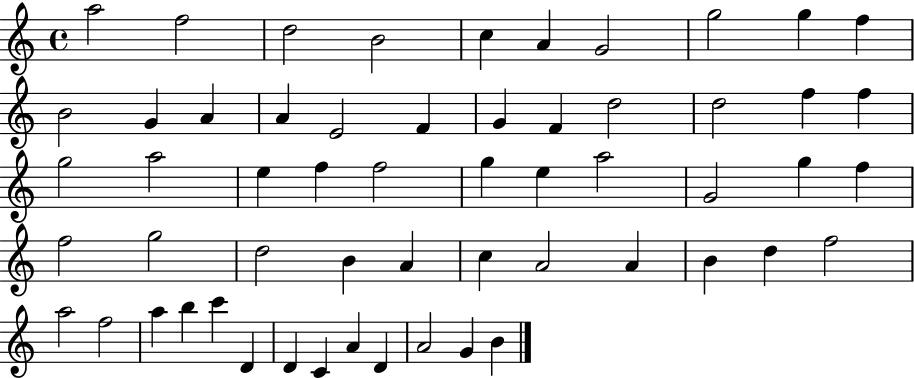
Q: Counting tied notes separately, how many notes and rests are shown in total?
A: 57